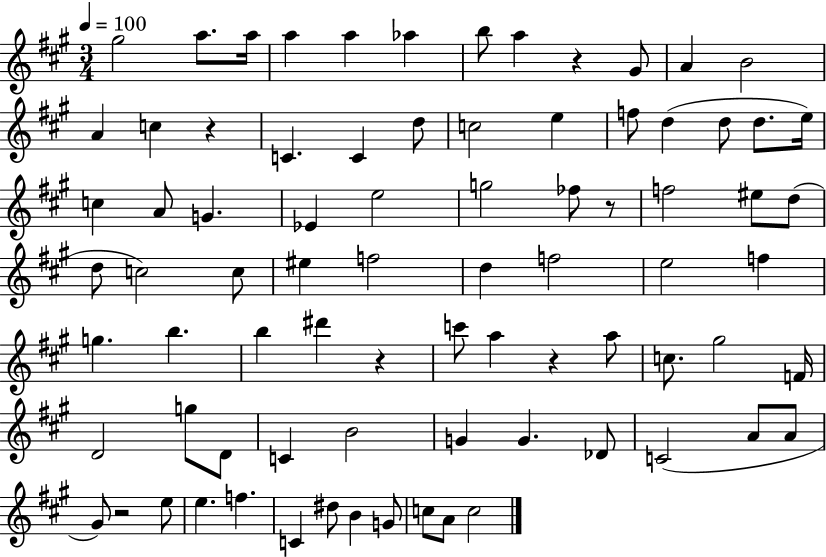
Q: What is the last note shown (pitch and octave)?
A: C5